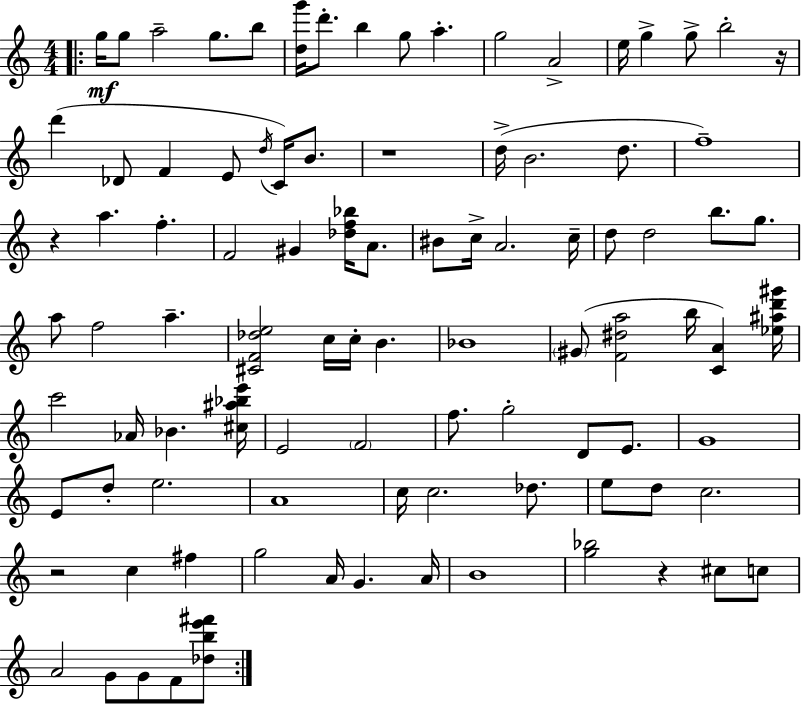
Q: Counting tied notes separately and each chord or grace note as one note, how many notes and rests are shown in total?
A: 95